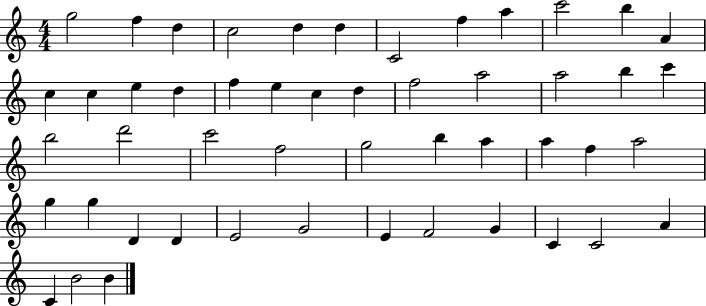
G5/h F5/q D5/q C5/h D5/q D5/q C4/h F5/q A5/q C6/h B5/q A4/q C5/q C5/q E5/q D5/q F5/q E5/q C5/q D5/q F5/h A5/h A5/h B5/q C6/q B5/h D6/h C6/h F5/h G5/h B5/q A5/q A5/q F5/q A5/h G5/q G5/q D4/q D4/q E4/h G4/h E4/q F4/h G4/q C4/q C4/h A4/q C4/q B4/h B4/q